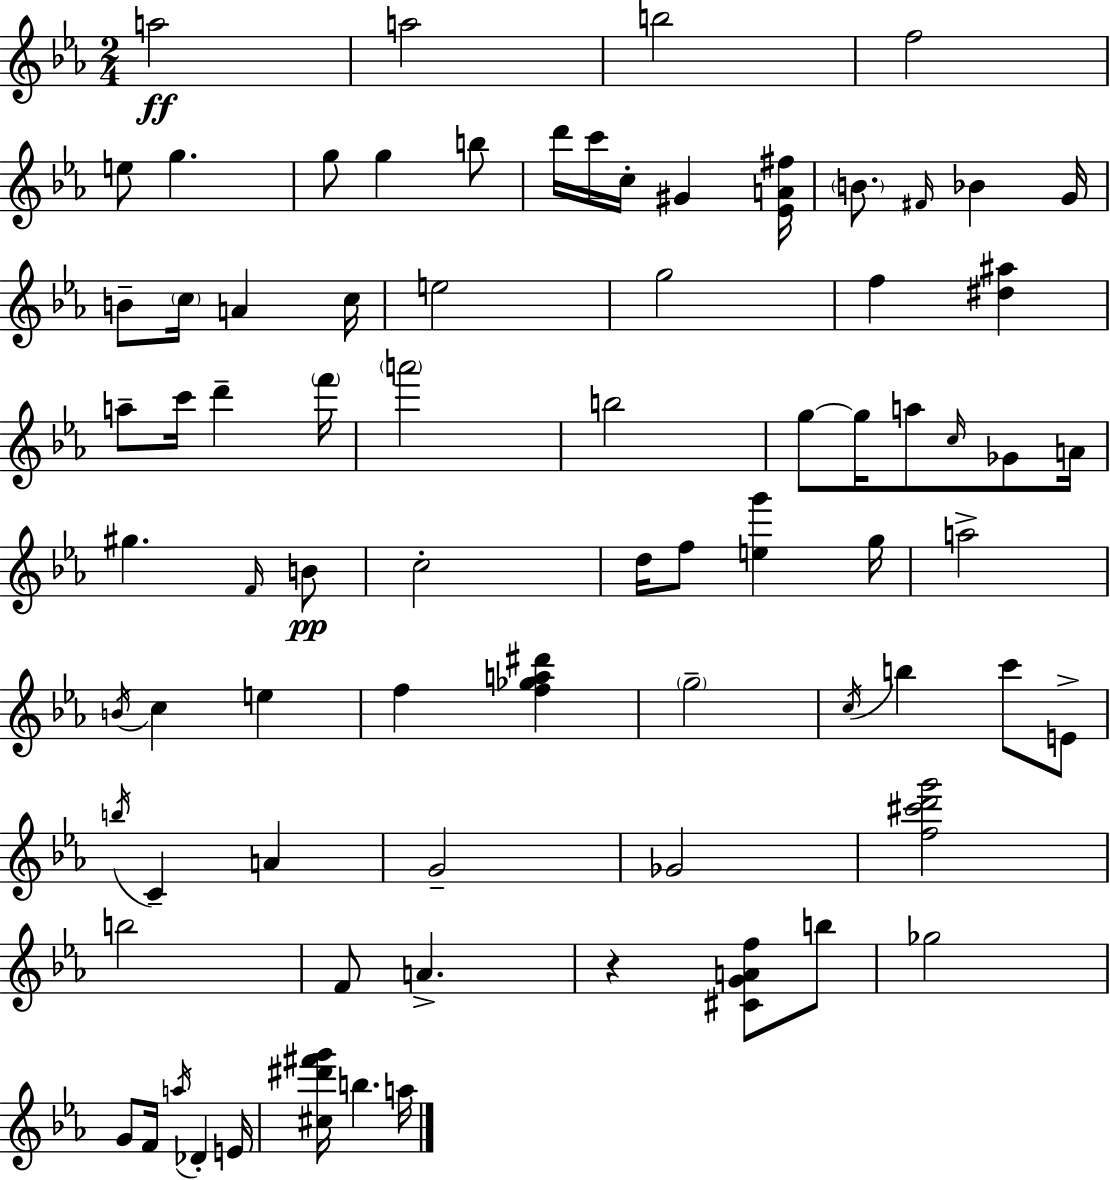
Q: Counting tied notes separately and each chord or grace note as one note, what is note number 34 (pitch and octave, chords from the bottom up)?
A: G5